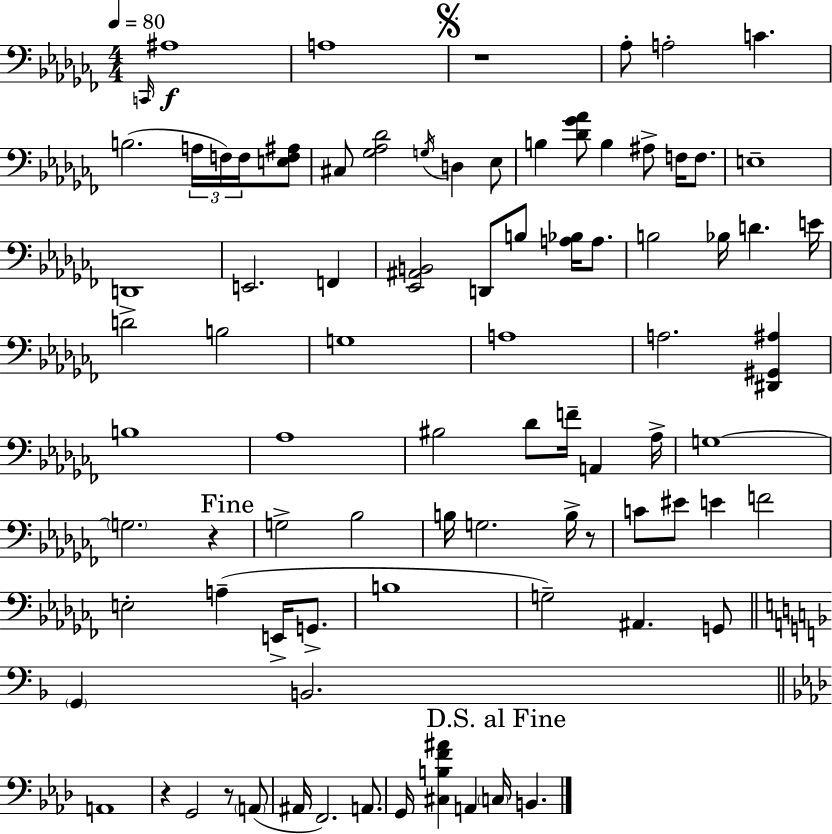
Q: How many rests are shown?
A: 5